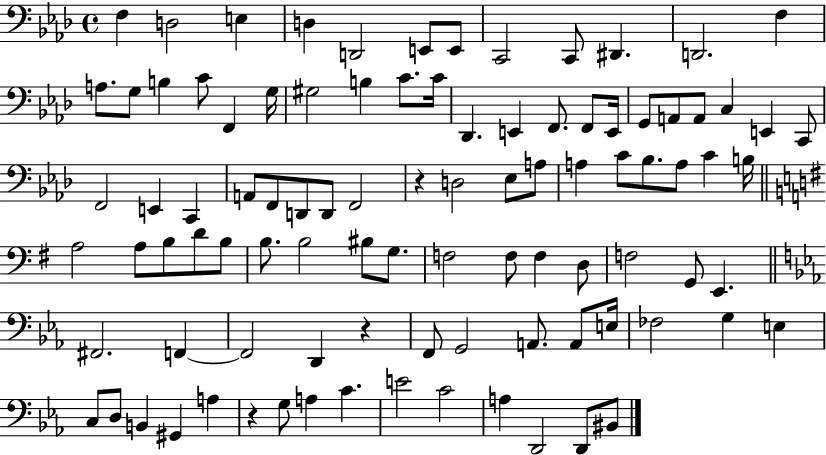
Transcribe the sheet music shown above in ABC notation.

X:1
T:
M:C
L:1/8
K:Ab clef=bass
F,2 =D,4 =E,2 | =D,2 =D,,4 =E,, =E,, | C,,4 C,, ^D,,3 | =D,,6 F,2 |
=A,3/2 G, =B,2 C F,,2 G,/2 | ^G,4 =B,2 C3/2 C/2 | D,,3 =E,,2 F,,3/2 F,, =E,,/2 | G,, =A,, =A,, C,2 =E,,2 C,, |
F,,4 =E,,2 C,,2 | =A,, F,, =D,, =D,, F,,4 | z2 =D,4 E, =A, | =A,2 C B,3/2 =A, C2 =B,/2 ||
K:G clef=bass
A,4 A, B, D B, | B,3/2 B,4 ^B, G,3/2 | =F,4 =F, =F,2 D, | =F,4 G,, E,,3 ||
K:Eb clef=bass
^F,,6 =F,,2- | F,,4 D,,2 z2 | F,, G,,4 =A,,3/2 =A,, =E,/2 | _F,4 G,2 =E,2 |
C, D, =B,,2 ^G,,2 =A,2 | z2 G, =A,2 C3 | =E4 C4 | =A,2 D,,4 D,, ^B,, |]